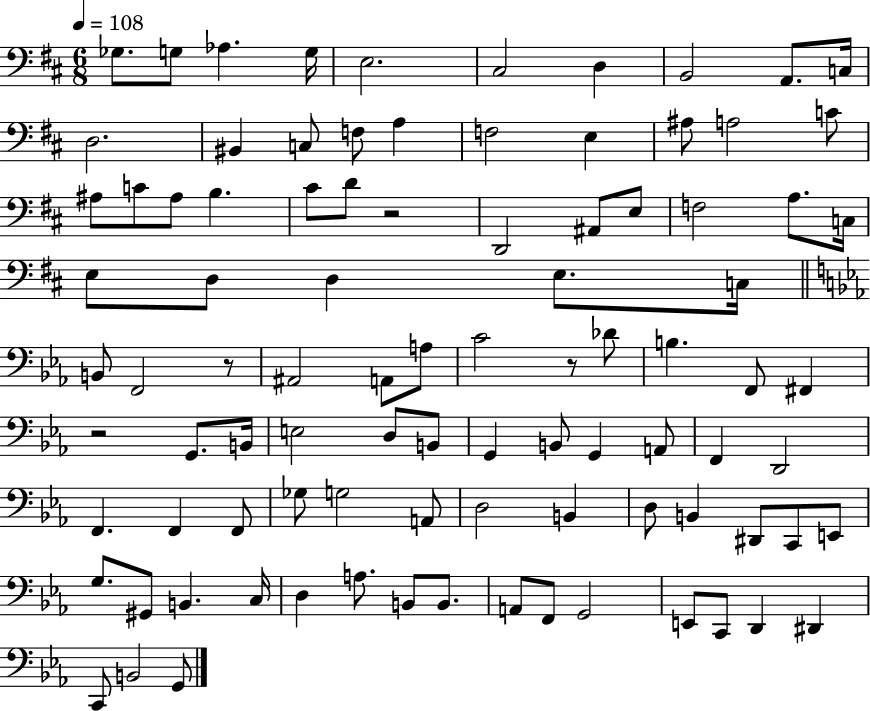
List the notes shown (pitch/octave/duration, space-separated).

Gb3/e. G3/e Ab3/q. G3/s E3/h. C#3/h D3/q B2/h A2/e. C3/s D3/h. B#2/q C3/e F3/e A3/q F3/h E3/q A#3/e A3/h C4/e A#3/e C4/e A#3/e B3/q. C#4/e D4/e R/h D2/h A#2/e E3/e F3/h A3/e. C3/s E3/e D3/e D3/q E3/e. C3/s B2/e F2/h R/e A#2/h A2/e A3/e C4/h R/e Db4/e B3/q. F2/e F#2/q R/h G2/e. B2/s E3/h D3/e B2/e G2/q B2/e G2/q A2/e F2/q D2/h F2/q. F2/q F2/e Gb3/e G3/h A2/e D3/h B2/q D3/e B2/q D#2/e C2/e E2/e G3/e. G#2/e B2/q. C3/s D3/q A3/e. B2/e B2/e. A2/e F2/e G2/h E2/e C2/e D2/q D#2/q C2/e B2/h G2/e